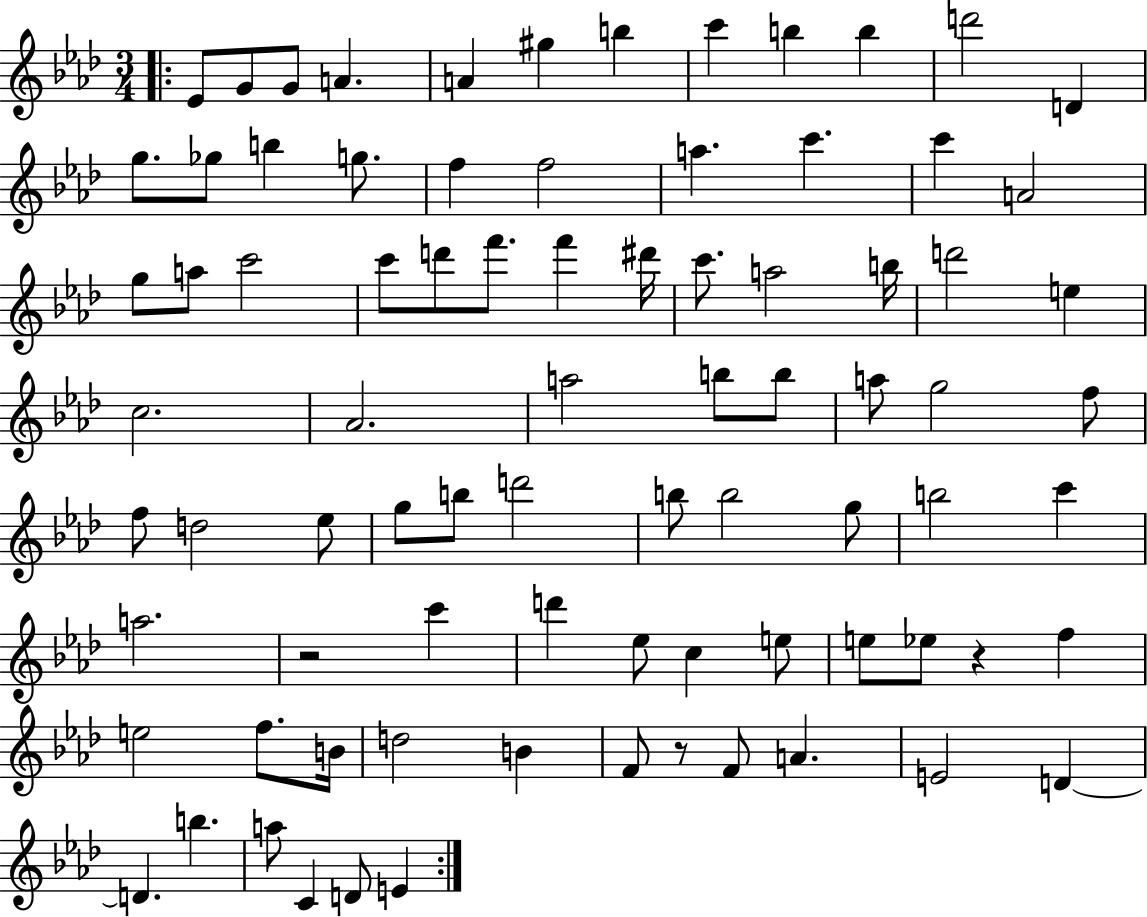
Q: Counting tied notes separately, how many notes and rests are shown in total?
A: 82